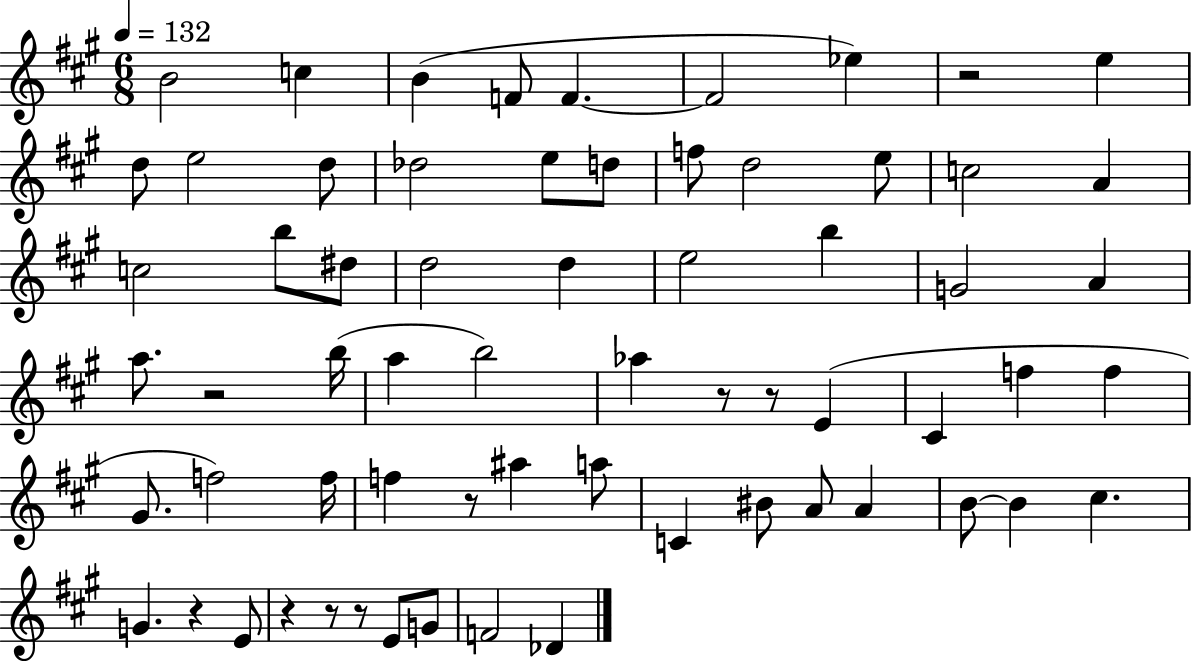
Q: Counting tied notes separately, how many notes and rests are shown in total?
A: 65